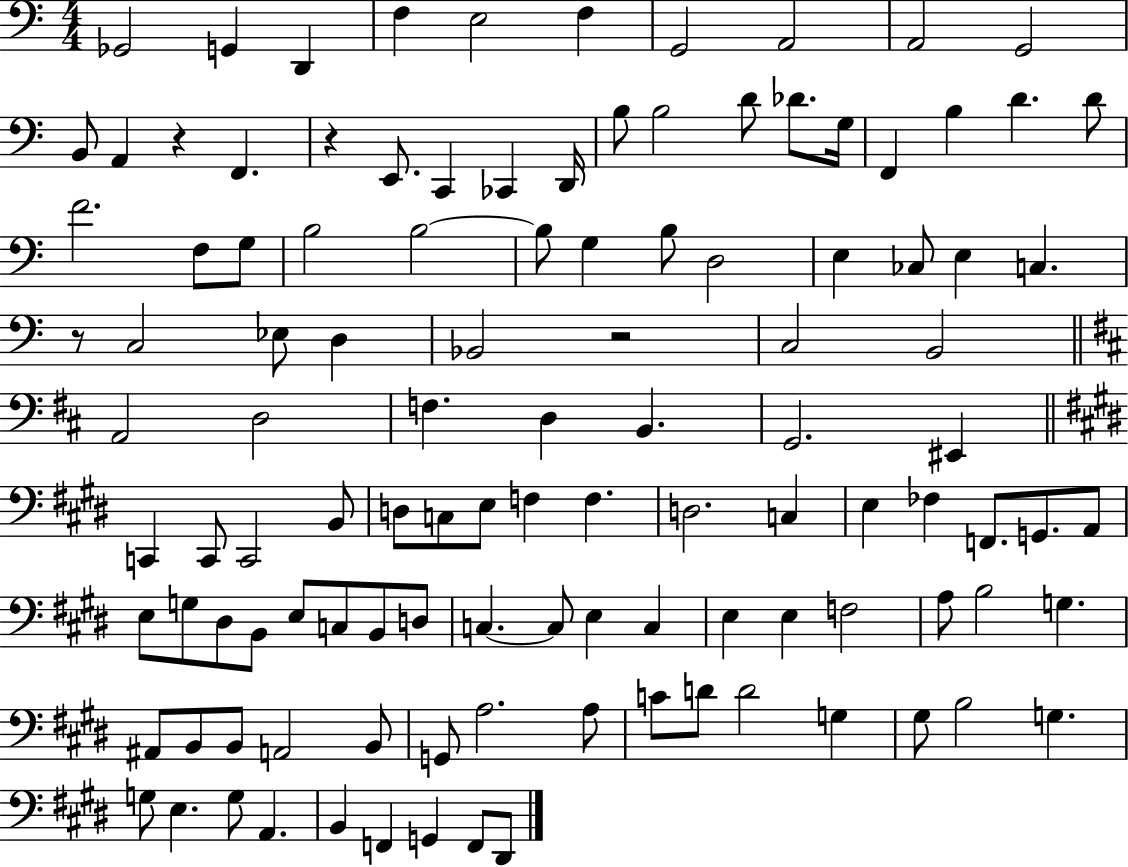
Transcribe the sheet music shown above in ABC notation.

X:1
T:
M:4/4
L:1/8
K:C clef=bass
_G,,4 =G,,2 D,,2 | F,2 E,4 F,2 | G,,4 A,,4 | A,,4 G,,4 |
B,, A,,2 z2 F,,3 | z2 E,,3/2 C,,2 _C,,2 D,,/2 | B, B,4 D _D3/2 G,/2 | F,,2 B,2 D3 D |
F6 F, G, | B,4 B,4- | B, G,2 B, D,4 | E,2 _C, E,2 =C,3 |
z C,4 _E, D,2 | _B,,4 z4 | C,4 B,,4 ||
K:Bm clef=bass
A,,4 D,4 | =F,3 D,2 B,,3 | G,,6 ^E,,2 ||
K:E clef=bass
=C,,2 =C,, =C,,4 B,, | =D, =C, E, =F,2 =F,3 | =D,6 =C,2 | E,2 _F,2 =F,,3/2 =G,,3/2 A,, |
E, =G, D, B,, E, =C, B,, =D, | =C,3- =C, E,2 =C,2 | E,2 E,2 =F,4 | A, B,4 =G,3 |
^A,, B,, B,, =A,,4 B,, | =G,, A,6 A, | =C =D =D4 =G,2 | G, B,4 =G,3 |
=G, E,3 =G, A,,3 | B,,2 =F,,2 =G,,2 =F,, D,, |]